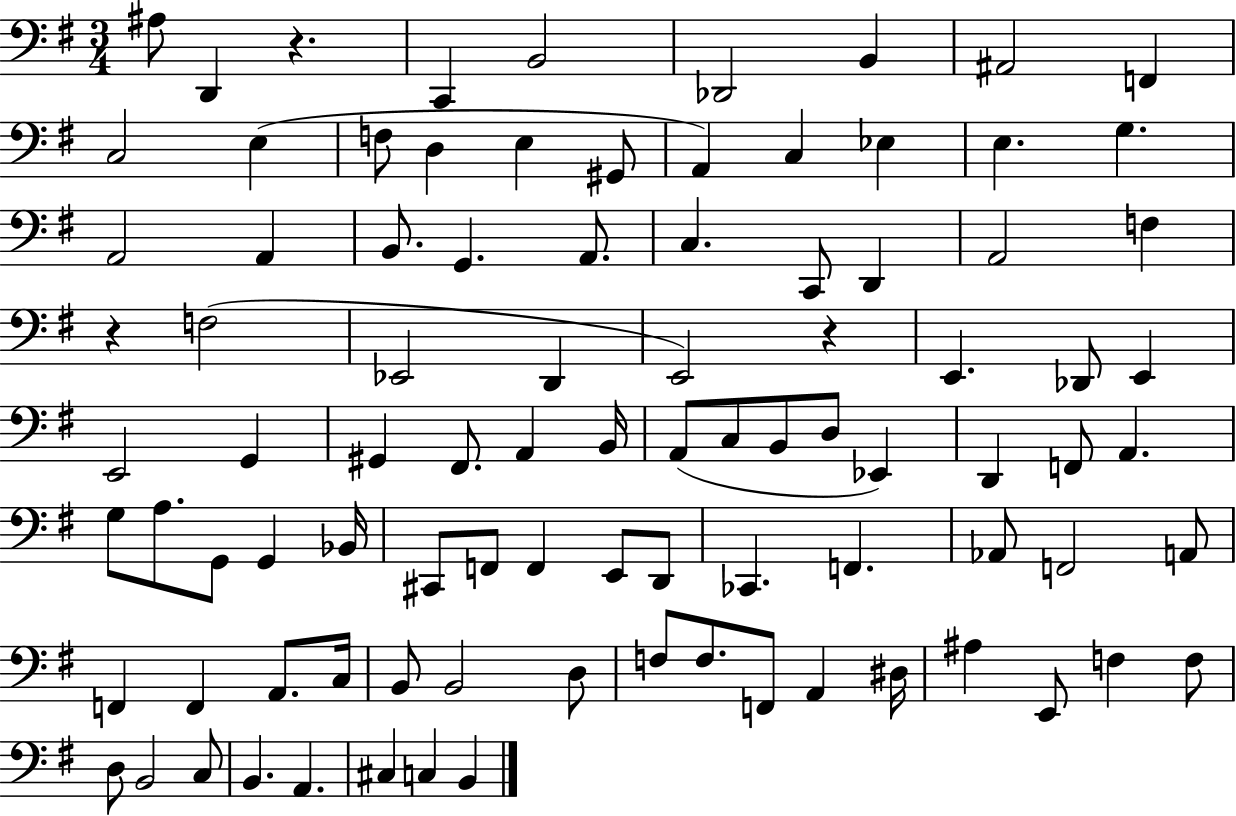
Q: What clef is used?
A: bass